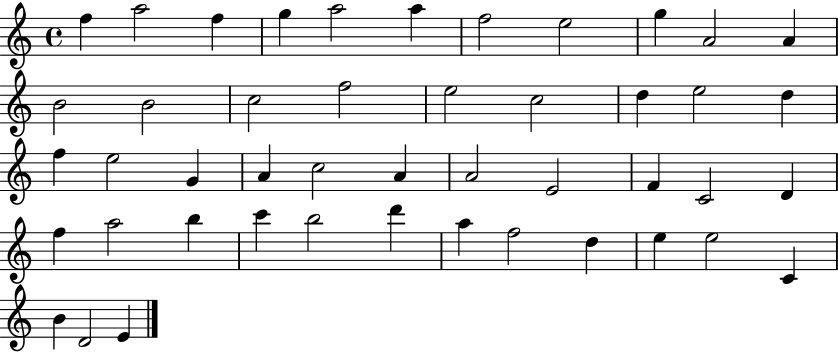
{
  \clef treble
  \time 4/4
  \defaultTimeSignature
  \key c \major
  f''4 a''2 f''4 | g''4 a''2 a''4 | f''2 e''2 | g''4 a'2 a'4 | \break b'2 b'2 | c''2 f''2 | e''2 c''2 | d''4 e''2 d''4 | \break f''4 e''2 g'4 | a'4 c''2 a'4 | a'2 e'2 | f'4 c'2 d'4 | \break f''4 a''2 b''4 | c'''4 b''2 d'''4 | a''4 f''2 d''4 | e''4 e''2 c'4 | \break b'4 d'2 e'4 | \bar "|."
}